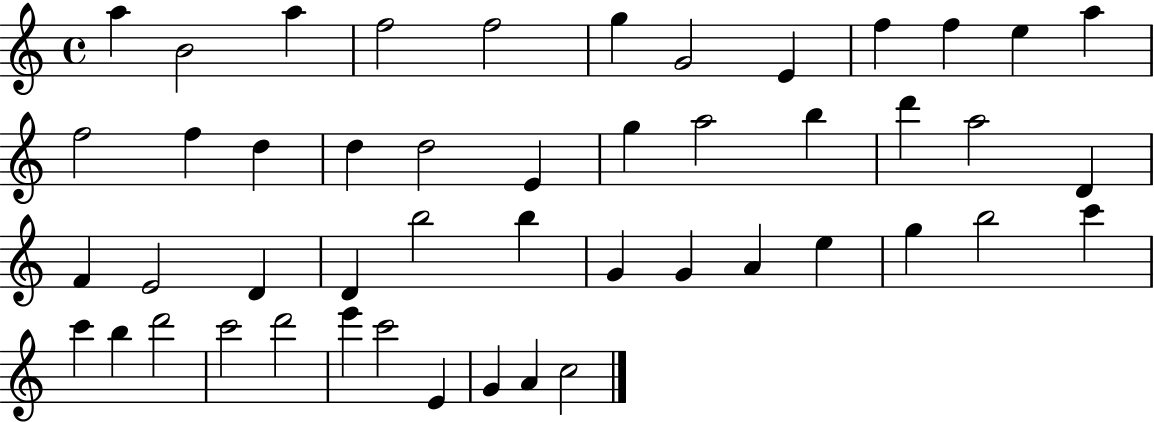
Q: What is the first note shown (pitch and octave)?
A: A5